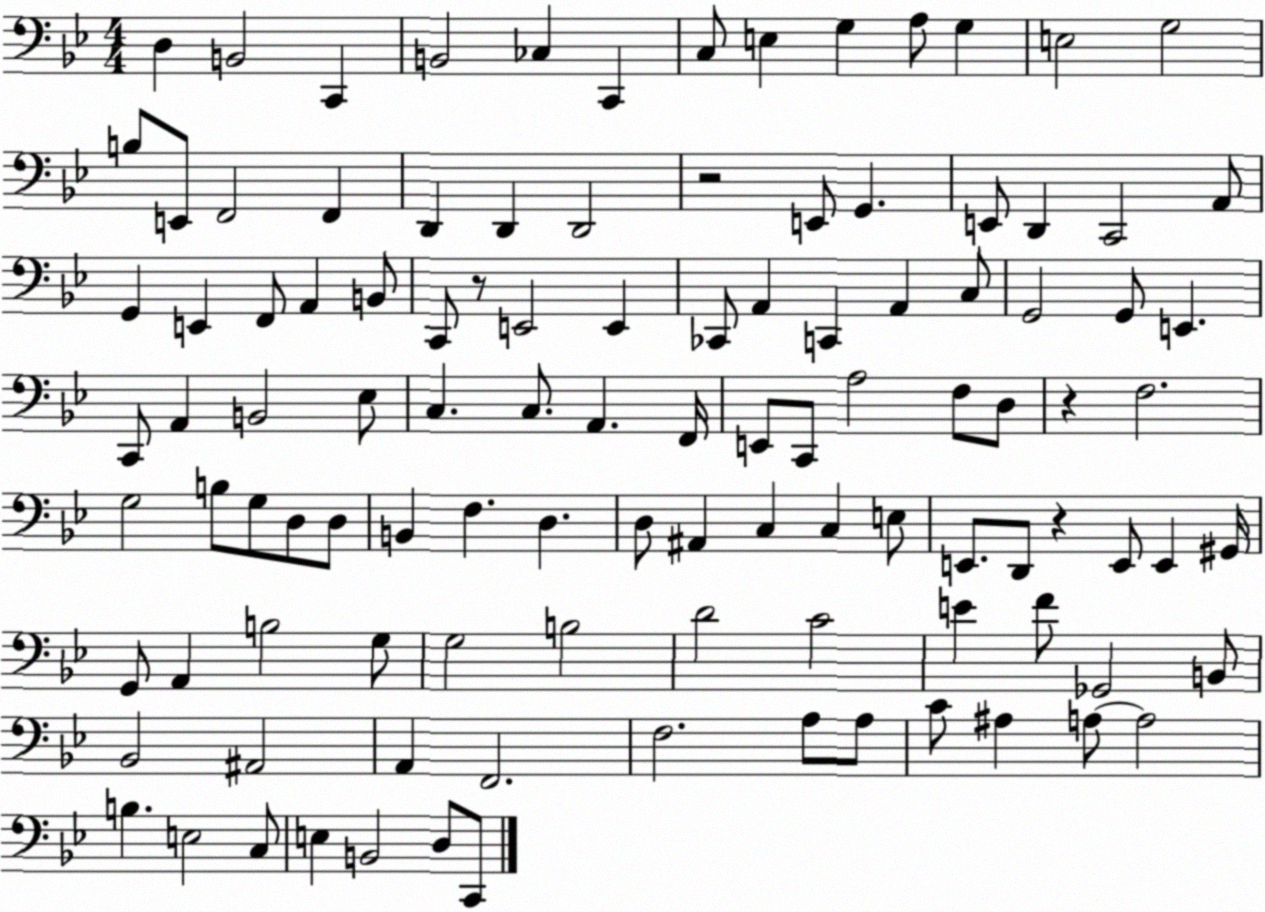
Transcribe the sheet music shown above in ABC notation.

X:1
T:
M:4/4
L:1/8
K:Bb clef=bass
D,2 =B,,4 C,,2 | =B,,4 _C,2 =C,,2 | C, =E,2 G,2 A, G,2 | =E,4 G,4 |
=B, =E,, F,,4 F,,2 | D,,2 D,,2 D,,4 | z4 =E,, G,,3 | =E,, D,,2 C,,4 A,, |
G,,2 =E,,2 F,, A,,2 =B,, | C,, z =E,,4 =E,,2 | _C,, A,,2 =C,,2 A,,2 =C, | G,,4 G,, =E,,3 |
C,, A,,2 =B,,4 E, | C,3 C,3/2 A,,3 F,,/2 | =E,, C,, A,4 F, D, | z2 F,6 |
G,4 =B, G, D, D, | =B,,2 F,3 D,3 | D, ^A,,2 C,2 C,2 =E, | =E,,3/2 D,, z2 =E,, =E,,2 ^G,,/2 |
G,, A,,2 =B,4 G, | G,4 =B,4 | D4 C4 | =E2 F _G,,4 =B,, |
B,,4 ^A,,4 | A,,2 F,,6 | F,6 A, A, | C ^A,2 =A,- =A,4 |
=B,3 =E,4 C, | =E,2 =B,,4 D, C,, |]